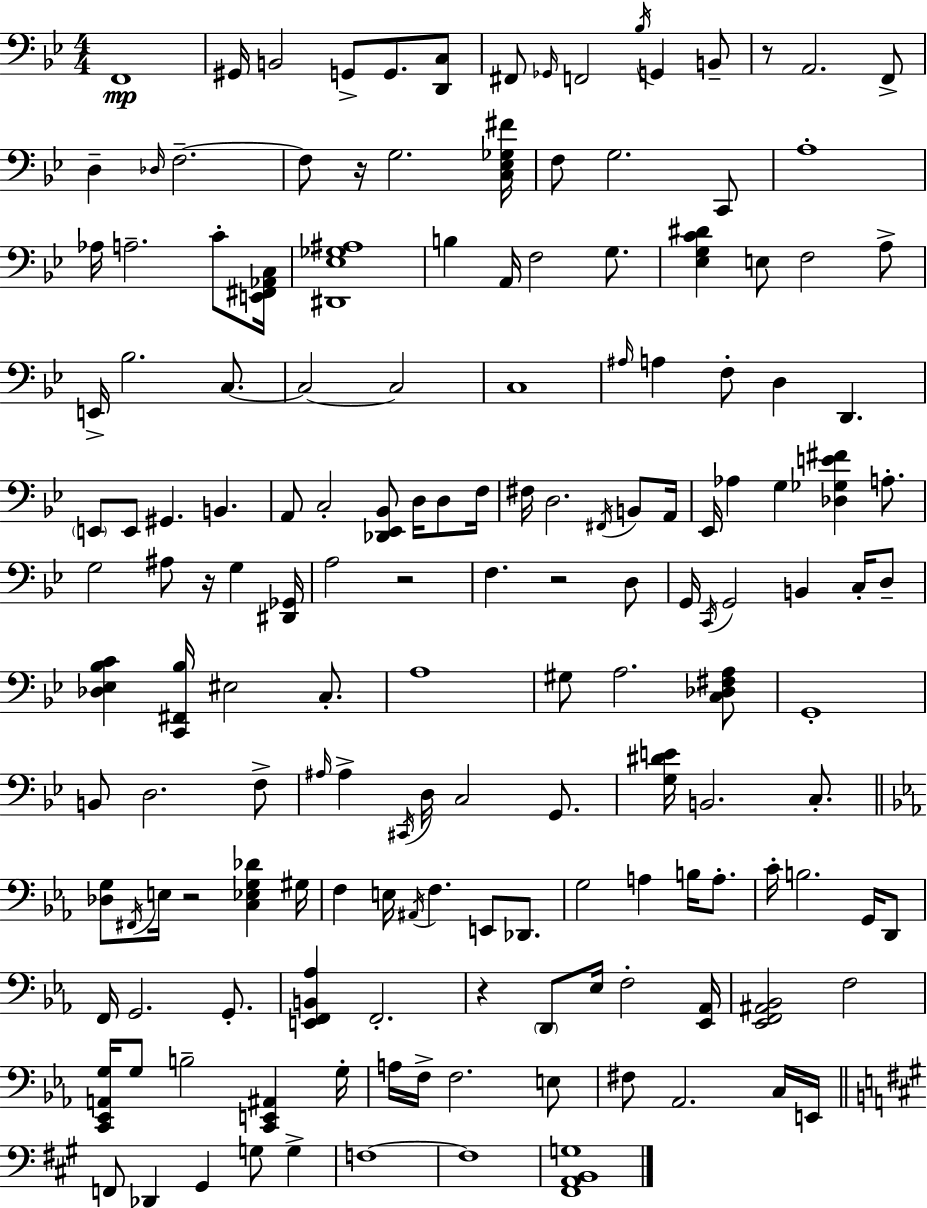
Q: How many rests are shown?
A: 7